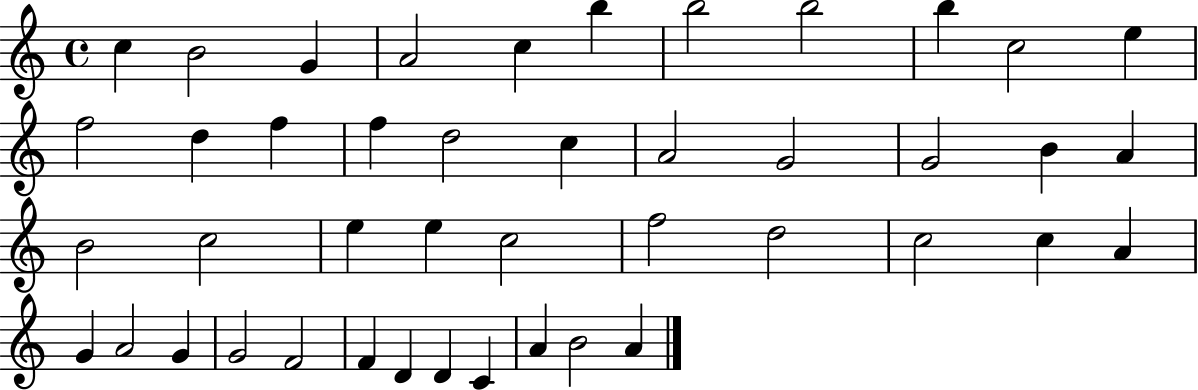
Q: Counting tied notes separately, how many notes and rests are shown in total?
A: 44